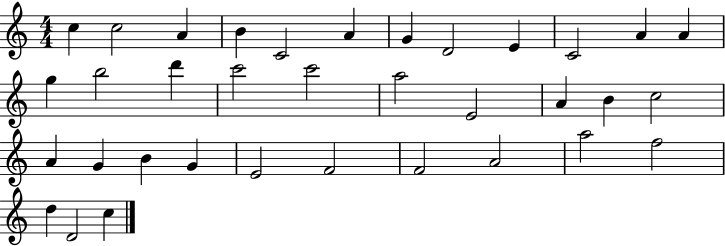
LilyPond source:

{
  \clef treble
  \numericTimeSignature
  \time 4/4
  \key c \major
  c''4 c''2 a'4 | b'4 c'2 a'4 | g'4 d'2 e'4 | c'2 a'4 a'4 | \break g''4 b''2 d'''4 | c'''2 c'''2 | a''2 e'2 | a'4 b'4 c''2 | \break a'4 g'4 b'4 g'4 | e'2 f'2 | f'2 a'2 | a''2 f''2 | \break d''4 d'2 c''4 | \bar "|."
}